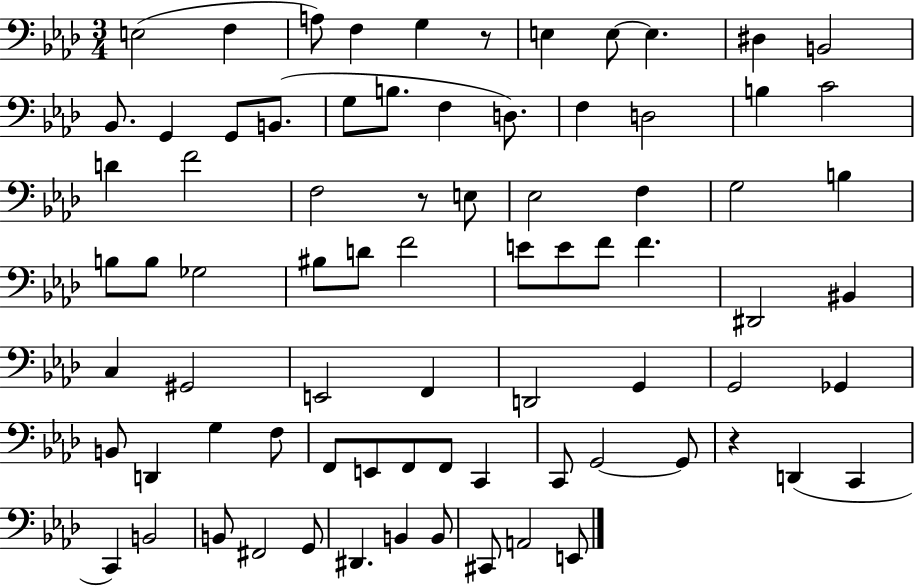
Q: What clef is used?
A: bass